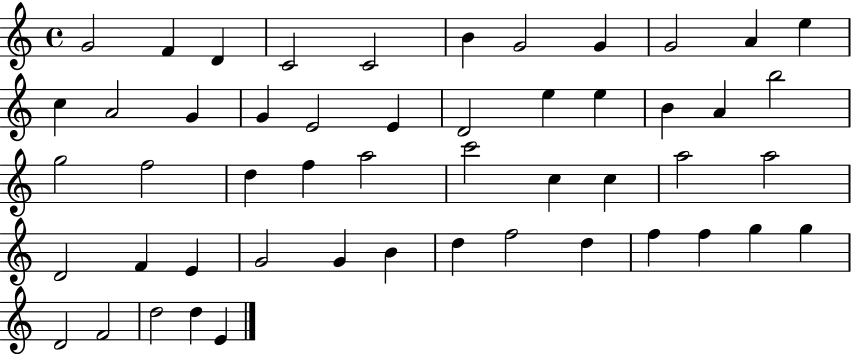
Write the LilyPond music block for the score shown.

{
  \clef treble
  \time 4/4
  \defaultTimeSignature
  \key c \major
  g'2 f'4 d'4 | c'2 c'2 | b'4 g'2 g'4 | g'2 a'4 e''4 | \break c''4 a'2 g'4 | g'4 e'2 e'4 | d'2 e''4 e''4 | b'4 a'4 b''2 | \break g''2 f''2 | d''4 f''4 a''2 | c'''2 c''4 c''4 | a''2 a''2 | \break d'2 f'4 e'4 | g'2 g'4 b'4 | d''4 f''2 d''4 | f''4 f''4 g''4 g''4 | \break d'2 f'2 | d''2 d''4 e'4 | \bar "|."
}